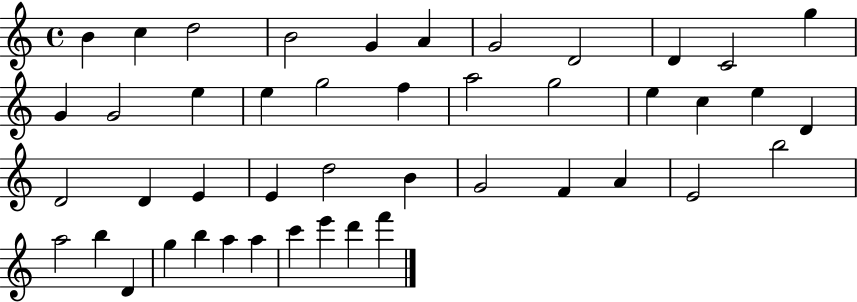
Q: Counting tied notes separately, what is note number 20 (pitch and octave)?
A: E5